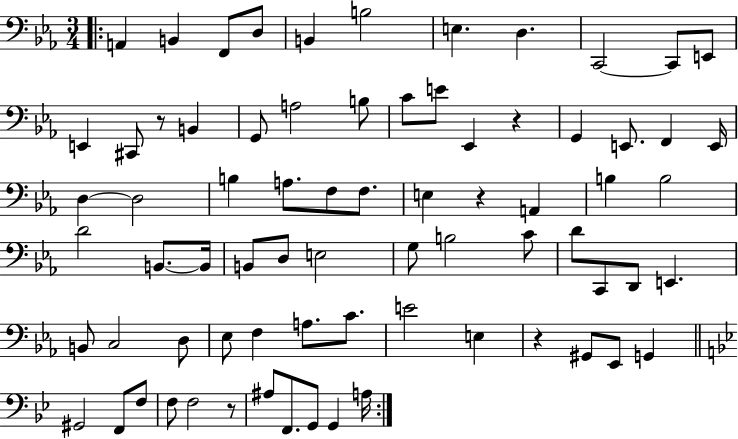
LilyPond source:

{
  \clef bass
  \numericTimeSignature
  \time 3/4
  \key ees \major
  \repeat volta 2 { \bar ".|:" a,4 b,4 f,8 d8 | b,4 b2 | e4. d4. | c,2~ c,8 e,8 | \break e,4 cis,8 r8 b,4 | g,8 a2 b8 | c'8 e'8 ees,4 r4 | g,4 e,8. f,4 e,16 | \break d4~ d2 | b4 a8. f8 f8. | e4 r4 a,4 | b4 b2 | \break d'2 b,8.~ b,16 | b,8 d8 e2 | g8 b2 c'8 | d'8 c,8 d,8 e,4. | \break b,8 c2 d8 | ees8 f4 a8. c'8. | e'2 e4 | r4 gis,8 ees,8 g,4 | \break \bar "||" \break \key bes \major gis,2 f,8 f8 | f8 f2 r8 | ais8 f,8. g,8 g,4 a16 | }
}